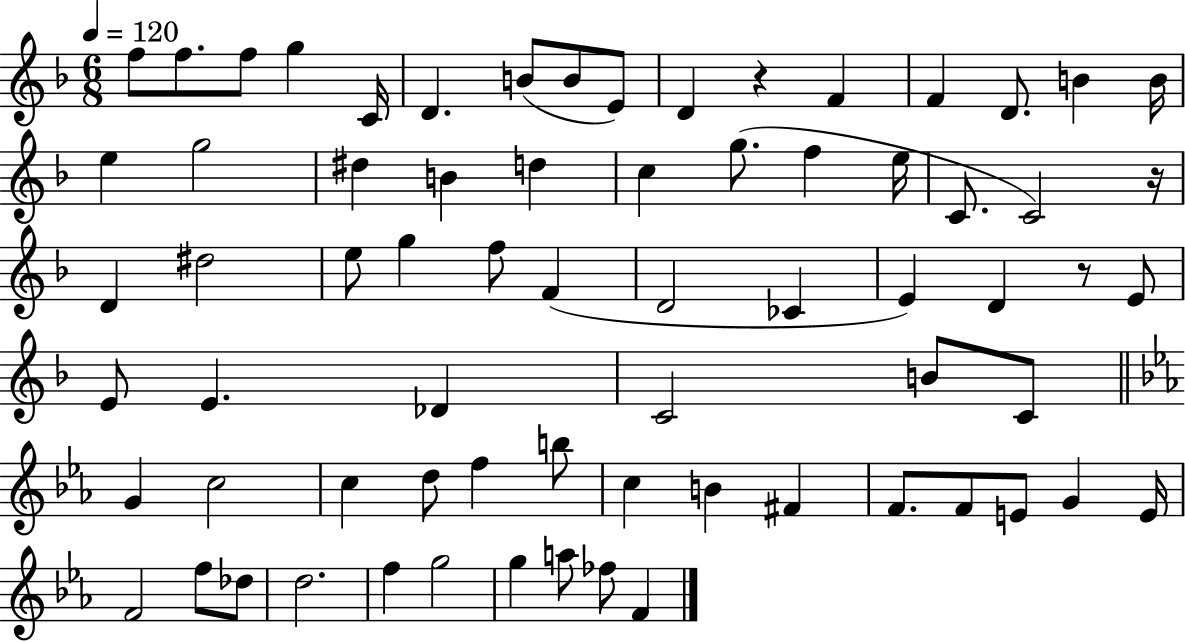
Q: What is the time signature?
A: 6/8